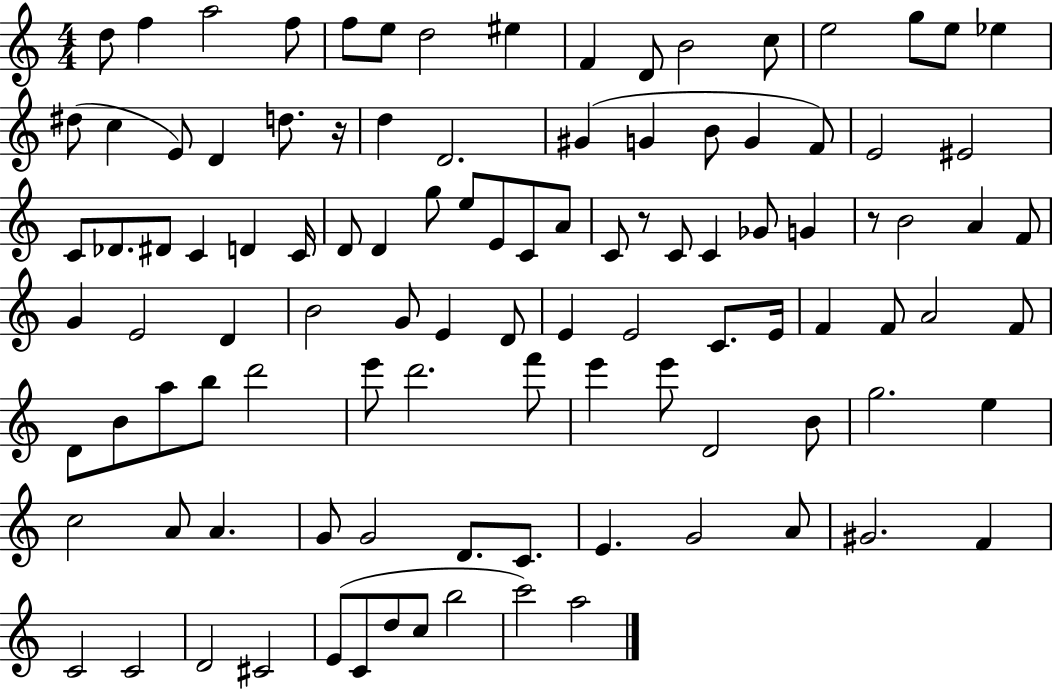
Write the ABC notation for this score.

X:1
T:
M:4/4
L:1/8
K:C
d f2 a4 f | f e d4 ^e2 | F2 D B4 c | e4 g e _e2 |
(^d c2 E) =D2 =d3/2 z/2 | d2 D6 | (^G2 =G2 B =G2 F) | E4 ^E4 |
C _D3/2 ^D C2 =D2 C/2 | D D2 g e E C A | C z C C2 _G =G2 | z B4 A2 F |
G2 E4 D2 | B4 G E2 D | E2 E4 C3/2 E/2 | F2 F A4 F |
D B a b d'4 | e' d'6 f' | e'2 e' D4 B | g6 e2 |
c4 A A3 | G G4 D3/2 C3/2 | E3 G4 A | ^G6 F2 |
C4 C4 | D4 ^C4 | (E C d c b4 | c'4) a4 |]